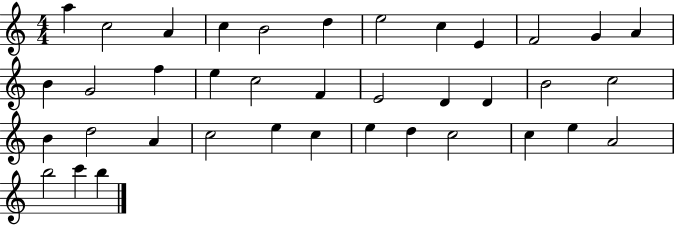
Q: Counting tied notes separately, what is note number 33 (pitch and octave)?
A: C5